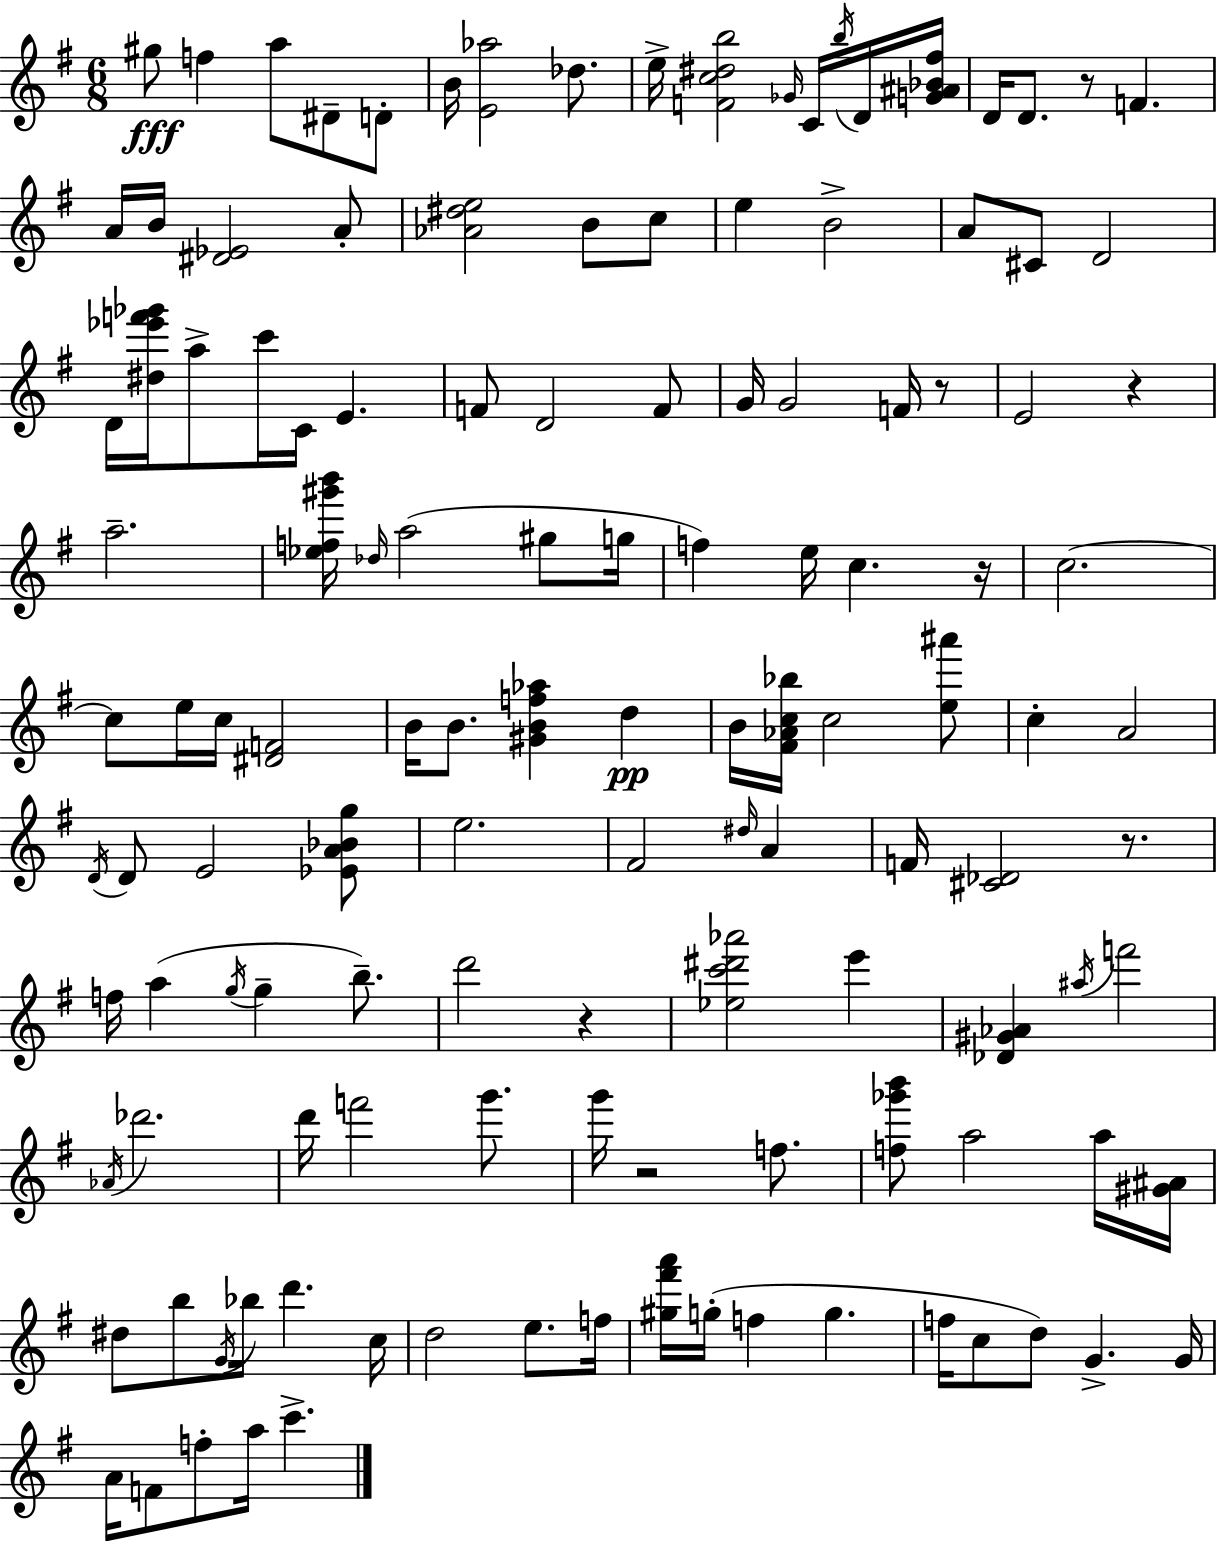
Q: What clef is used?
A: treble